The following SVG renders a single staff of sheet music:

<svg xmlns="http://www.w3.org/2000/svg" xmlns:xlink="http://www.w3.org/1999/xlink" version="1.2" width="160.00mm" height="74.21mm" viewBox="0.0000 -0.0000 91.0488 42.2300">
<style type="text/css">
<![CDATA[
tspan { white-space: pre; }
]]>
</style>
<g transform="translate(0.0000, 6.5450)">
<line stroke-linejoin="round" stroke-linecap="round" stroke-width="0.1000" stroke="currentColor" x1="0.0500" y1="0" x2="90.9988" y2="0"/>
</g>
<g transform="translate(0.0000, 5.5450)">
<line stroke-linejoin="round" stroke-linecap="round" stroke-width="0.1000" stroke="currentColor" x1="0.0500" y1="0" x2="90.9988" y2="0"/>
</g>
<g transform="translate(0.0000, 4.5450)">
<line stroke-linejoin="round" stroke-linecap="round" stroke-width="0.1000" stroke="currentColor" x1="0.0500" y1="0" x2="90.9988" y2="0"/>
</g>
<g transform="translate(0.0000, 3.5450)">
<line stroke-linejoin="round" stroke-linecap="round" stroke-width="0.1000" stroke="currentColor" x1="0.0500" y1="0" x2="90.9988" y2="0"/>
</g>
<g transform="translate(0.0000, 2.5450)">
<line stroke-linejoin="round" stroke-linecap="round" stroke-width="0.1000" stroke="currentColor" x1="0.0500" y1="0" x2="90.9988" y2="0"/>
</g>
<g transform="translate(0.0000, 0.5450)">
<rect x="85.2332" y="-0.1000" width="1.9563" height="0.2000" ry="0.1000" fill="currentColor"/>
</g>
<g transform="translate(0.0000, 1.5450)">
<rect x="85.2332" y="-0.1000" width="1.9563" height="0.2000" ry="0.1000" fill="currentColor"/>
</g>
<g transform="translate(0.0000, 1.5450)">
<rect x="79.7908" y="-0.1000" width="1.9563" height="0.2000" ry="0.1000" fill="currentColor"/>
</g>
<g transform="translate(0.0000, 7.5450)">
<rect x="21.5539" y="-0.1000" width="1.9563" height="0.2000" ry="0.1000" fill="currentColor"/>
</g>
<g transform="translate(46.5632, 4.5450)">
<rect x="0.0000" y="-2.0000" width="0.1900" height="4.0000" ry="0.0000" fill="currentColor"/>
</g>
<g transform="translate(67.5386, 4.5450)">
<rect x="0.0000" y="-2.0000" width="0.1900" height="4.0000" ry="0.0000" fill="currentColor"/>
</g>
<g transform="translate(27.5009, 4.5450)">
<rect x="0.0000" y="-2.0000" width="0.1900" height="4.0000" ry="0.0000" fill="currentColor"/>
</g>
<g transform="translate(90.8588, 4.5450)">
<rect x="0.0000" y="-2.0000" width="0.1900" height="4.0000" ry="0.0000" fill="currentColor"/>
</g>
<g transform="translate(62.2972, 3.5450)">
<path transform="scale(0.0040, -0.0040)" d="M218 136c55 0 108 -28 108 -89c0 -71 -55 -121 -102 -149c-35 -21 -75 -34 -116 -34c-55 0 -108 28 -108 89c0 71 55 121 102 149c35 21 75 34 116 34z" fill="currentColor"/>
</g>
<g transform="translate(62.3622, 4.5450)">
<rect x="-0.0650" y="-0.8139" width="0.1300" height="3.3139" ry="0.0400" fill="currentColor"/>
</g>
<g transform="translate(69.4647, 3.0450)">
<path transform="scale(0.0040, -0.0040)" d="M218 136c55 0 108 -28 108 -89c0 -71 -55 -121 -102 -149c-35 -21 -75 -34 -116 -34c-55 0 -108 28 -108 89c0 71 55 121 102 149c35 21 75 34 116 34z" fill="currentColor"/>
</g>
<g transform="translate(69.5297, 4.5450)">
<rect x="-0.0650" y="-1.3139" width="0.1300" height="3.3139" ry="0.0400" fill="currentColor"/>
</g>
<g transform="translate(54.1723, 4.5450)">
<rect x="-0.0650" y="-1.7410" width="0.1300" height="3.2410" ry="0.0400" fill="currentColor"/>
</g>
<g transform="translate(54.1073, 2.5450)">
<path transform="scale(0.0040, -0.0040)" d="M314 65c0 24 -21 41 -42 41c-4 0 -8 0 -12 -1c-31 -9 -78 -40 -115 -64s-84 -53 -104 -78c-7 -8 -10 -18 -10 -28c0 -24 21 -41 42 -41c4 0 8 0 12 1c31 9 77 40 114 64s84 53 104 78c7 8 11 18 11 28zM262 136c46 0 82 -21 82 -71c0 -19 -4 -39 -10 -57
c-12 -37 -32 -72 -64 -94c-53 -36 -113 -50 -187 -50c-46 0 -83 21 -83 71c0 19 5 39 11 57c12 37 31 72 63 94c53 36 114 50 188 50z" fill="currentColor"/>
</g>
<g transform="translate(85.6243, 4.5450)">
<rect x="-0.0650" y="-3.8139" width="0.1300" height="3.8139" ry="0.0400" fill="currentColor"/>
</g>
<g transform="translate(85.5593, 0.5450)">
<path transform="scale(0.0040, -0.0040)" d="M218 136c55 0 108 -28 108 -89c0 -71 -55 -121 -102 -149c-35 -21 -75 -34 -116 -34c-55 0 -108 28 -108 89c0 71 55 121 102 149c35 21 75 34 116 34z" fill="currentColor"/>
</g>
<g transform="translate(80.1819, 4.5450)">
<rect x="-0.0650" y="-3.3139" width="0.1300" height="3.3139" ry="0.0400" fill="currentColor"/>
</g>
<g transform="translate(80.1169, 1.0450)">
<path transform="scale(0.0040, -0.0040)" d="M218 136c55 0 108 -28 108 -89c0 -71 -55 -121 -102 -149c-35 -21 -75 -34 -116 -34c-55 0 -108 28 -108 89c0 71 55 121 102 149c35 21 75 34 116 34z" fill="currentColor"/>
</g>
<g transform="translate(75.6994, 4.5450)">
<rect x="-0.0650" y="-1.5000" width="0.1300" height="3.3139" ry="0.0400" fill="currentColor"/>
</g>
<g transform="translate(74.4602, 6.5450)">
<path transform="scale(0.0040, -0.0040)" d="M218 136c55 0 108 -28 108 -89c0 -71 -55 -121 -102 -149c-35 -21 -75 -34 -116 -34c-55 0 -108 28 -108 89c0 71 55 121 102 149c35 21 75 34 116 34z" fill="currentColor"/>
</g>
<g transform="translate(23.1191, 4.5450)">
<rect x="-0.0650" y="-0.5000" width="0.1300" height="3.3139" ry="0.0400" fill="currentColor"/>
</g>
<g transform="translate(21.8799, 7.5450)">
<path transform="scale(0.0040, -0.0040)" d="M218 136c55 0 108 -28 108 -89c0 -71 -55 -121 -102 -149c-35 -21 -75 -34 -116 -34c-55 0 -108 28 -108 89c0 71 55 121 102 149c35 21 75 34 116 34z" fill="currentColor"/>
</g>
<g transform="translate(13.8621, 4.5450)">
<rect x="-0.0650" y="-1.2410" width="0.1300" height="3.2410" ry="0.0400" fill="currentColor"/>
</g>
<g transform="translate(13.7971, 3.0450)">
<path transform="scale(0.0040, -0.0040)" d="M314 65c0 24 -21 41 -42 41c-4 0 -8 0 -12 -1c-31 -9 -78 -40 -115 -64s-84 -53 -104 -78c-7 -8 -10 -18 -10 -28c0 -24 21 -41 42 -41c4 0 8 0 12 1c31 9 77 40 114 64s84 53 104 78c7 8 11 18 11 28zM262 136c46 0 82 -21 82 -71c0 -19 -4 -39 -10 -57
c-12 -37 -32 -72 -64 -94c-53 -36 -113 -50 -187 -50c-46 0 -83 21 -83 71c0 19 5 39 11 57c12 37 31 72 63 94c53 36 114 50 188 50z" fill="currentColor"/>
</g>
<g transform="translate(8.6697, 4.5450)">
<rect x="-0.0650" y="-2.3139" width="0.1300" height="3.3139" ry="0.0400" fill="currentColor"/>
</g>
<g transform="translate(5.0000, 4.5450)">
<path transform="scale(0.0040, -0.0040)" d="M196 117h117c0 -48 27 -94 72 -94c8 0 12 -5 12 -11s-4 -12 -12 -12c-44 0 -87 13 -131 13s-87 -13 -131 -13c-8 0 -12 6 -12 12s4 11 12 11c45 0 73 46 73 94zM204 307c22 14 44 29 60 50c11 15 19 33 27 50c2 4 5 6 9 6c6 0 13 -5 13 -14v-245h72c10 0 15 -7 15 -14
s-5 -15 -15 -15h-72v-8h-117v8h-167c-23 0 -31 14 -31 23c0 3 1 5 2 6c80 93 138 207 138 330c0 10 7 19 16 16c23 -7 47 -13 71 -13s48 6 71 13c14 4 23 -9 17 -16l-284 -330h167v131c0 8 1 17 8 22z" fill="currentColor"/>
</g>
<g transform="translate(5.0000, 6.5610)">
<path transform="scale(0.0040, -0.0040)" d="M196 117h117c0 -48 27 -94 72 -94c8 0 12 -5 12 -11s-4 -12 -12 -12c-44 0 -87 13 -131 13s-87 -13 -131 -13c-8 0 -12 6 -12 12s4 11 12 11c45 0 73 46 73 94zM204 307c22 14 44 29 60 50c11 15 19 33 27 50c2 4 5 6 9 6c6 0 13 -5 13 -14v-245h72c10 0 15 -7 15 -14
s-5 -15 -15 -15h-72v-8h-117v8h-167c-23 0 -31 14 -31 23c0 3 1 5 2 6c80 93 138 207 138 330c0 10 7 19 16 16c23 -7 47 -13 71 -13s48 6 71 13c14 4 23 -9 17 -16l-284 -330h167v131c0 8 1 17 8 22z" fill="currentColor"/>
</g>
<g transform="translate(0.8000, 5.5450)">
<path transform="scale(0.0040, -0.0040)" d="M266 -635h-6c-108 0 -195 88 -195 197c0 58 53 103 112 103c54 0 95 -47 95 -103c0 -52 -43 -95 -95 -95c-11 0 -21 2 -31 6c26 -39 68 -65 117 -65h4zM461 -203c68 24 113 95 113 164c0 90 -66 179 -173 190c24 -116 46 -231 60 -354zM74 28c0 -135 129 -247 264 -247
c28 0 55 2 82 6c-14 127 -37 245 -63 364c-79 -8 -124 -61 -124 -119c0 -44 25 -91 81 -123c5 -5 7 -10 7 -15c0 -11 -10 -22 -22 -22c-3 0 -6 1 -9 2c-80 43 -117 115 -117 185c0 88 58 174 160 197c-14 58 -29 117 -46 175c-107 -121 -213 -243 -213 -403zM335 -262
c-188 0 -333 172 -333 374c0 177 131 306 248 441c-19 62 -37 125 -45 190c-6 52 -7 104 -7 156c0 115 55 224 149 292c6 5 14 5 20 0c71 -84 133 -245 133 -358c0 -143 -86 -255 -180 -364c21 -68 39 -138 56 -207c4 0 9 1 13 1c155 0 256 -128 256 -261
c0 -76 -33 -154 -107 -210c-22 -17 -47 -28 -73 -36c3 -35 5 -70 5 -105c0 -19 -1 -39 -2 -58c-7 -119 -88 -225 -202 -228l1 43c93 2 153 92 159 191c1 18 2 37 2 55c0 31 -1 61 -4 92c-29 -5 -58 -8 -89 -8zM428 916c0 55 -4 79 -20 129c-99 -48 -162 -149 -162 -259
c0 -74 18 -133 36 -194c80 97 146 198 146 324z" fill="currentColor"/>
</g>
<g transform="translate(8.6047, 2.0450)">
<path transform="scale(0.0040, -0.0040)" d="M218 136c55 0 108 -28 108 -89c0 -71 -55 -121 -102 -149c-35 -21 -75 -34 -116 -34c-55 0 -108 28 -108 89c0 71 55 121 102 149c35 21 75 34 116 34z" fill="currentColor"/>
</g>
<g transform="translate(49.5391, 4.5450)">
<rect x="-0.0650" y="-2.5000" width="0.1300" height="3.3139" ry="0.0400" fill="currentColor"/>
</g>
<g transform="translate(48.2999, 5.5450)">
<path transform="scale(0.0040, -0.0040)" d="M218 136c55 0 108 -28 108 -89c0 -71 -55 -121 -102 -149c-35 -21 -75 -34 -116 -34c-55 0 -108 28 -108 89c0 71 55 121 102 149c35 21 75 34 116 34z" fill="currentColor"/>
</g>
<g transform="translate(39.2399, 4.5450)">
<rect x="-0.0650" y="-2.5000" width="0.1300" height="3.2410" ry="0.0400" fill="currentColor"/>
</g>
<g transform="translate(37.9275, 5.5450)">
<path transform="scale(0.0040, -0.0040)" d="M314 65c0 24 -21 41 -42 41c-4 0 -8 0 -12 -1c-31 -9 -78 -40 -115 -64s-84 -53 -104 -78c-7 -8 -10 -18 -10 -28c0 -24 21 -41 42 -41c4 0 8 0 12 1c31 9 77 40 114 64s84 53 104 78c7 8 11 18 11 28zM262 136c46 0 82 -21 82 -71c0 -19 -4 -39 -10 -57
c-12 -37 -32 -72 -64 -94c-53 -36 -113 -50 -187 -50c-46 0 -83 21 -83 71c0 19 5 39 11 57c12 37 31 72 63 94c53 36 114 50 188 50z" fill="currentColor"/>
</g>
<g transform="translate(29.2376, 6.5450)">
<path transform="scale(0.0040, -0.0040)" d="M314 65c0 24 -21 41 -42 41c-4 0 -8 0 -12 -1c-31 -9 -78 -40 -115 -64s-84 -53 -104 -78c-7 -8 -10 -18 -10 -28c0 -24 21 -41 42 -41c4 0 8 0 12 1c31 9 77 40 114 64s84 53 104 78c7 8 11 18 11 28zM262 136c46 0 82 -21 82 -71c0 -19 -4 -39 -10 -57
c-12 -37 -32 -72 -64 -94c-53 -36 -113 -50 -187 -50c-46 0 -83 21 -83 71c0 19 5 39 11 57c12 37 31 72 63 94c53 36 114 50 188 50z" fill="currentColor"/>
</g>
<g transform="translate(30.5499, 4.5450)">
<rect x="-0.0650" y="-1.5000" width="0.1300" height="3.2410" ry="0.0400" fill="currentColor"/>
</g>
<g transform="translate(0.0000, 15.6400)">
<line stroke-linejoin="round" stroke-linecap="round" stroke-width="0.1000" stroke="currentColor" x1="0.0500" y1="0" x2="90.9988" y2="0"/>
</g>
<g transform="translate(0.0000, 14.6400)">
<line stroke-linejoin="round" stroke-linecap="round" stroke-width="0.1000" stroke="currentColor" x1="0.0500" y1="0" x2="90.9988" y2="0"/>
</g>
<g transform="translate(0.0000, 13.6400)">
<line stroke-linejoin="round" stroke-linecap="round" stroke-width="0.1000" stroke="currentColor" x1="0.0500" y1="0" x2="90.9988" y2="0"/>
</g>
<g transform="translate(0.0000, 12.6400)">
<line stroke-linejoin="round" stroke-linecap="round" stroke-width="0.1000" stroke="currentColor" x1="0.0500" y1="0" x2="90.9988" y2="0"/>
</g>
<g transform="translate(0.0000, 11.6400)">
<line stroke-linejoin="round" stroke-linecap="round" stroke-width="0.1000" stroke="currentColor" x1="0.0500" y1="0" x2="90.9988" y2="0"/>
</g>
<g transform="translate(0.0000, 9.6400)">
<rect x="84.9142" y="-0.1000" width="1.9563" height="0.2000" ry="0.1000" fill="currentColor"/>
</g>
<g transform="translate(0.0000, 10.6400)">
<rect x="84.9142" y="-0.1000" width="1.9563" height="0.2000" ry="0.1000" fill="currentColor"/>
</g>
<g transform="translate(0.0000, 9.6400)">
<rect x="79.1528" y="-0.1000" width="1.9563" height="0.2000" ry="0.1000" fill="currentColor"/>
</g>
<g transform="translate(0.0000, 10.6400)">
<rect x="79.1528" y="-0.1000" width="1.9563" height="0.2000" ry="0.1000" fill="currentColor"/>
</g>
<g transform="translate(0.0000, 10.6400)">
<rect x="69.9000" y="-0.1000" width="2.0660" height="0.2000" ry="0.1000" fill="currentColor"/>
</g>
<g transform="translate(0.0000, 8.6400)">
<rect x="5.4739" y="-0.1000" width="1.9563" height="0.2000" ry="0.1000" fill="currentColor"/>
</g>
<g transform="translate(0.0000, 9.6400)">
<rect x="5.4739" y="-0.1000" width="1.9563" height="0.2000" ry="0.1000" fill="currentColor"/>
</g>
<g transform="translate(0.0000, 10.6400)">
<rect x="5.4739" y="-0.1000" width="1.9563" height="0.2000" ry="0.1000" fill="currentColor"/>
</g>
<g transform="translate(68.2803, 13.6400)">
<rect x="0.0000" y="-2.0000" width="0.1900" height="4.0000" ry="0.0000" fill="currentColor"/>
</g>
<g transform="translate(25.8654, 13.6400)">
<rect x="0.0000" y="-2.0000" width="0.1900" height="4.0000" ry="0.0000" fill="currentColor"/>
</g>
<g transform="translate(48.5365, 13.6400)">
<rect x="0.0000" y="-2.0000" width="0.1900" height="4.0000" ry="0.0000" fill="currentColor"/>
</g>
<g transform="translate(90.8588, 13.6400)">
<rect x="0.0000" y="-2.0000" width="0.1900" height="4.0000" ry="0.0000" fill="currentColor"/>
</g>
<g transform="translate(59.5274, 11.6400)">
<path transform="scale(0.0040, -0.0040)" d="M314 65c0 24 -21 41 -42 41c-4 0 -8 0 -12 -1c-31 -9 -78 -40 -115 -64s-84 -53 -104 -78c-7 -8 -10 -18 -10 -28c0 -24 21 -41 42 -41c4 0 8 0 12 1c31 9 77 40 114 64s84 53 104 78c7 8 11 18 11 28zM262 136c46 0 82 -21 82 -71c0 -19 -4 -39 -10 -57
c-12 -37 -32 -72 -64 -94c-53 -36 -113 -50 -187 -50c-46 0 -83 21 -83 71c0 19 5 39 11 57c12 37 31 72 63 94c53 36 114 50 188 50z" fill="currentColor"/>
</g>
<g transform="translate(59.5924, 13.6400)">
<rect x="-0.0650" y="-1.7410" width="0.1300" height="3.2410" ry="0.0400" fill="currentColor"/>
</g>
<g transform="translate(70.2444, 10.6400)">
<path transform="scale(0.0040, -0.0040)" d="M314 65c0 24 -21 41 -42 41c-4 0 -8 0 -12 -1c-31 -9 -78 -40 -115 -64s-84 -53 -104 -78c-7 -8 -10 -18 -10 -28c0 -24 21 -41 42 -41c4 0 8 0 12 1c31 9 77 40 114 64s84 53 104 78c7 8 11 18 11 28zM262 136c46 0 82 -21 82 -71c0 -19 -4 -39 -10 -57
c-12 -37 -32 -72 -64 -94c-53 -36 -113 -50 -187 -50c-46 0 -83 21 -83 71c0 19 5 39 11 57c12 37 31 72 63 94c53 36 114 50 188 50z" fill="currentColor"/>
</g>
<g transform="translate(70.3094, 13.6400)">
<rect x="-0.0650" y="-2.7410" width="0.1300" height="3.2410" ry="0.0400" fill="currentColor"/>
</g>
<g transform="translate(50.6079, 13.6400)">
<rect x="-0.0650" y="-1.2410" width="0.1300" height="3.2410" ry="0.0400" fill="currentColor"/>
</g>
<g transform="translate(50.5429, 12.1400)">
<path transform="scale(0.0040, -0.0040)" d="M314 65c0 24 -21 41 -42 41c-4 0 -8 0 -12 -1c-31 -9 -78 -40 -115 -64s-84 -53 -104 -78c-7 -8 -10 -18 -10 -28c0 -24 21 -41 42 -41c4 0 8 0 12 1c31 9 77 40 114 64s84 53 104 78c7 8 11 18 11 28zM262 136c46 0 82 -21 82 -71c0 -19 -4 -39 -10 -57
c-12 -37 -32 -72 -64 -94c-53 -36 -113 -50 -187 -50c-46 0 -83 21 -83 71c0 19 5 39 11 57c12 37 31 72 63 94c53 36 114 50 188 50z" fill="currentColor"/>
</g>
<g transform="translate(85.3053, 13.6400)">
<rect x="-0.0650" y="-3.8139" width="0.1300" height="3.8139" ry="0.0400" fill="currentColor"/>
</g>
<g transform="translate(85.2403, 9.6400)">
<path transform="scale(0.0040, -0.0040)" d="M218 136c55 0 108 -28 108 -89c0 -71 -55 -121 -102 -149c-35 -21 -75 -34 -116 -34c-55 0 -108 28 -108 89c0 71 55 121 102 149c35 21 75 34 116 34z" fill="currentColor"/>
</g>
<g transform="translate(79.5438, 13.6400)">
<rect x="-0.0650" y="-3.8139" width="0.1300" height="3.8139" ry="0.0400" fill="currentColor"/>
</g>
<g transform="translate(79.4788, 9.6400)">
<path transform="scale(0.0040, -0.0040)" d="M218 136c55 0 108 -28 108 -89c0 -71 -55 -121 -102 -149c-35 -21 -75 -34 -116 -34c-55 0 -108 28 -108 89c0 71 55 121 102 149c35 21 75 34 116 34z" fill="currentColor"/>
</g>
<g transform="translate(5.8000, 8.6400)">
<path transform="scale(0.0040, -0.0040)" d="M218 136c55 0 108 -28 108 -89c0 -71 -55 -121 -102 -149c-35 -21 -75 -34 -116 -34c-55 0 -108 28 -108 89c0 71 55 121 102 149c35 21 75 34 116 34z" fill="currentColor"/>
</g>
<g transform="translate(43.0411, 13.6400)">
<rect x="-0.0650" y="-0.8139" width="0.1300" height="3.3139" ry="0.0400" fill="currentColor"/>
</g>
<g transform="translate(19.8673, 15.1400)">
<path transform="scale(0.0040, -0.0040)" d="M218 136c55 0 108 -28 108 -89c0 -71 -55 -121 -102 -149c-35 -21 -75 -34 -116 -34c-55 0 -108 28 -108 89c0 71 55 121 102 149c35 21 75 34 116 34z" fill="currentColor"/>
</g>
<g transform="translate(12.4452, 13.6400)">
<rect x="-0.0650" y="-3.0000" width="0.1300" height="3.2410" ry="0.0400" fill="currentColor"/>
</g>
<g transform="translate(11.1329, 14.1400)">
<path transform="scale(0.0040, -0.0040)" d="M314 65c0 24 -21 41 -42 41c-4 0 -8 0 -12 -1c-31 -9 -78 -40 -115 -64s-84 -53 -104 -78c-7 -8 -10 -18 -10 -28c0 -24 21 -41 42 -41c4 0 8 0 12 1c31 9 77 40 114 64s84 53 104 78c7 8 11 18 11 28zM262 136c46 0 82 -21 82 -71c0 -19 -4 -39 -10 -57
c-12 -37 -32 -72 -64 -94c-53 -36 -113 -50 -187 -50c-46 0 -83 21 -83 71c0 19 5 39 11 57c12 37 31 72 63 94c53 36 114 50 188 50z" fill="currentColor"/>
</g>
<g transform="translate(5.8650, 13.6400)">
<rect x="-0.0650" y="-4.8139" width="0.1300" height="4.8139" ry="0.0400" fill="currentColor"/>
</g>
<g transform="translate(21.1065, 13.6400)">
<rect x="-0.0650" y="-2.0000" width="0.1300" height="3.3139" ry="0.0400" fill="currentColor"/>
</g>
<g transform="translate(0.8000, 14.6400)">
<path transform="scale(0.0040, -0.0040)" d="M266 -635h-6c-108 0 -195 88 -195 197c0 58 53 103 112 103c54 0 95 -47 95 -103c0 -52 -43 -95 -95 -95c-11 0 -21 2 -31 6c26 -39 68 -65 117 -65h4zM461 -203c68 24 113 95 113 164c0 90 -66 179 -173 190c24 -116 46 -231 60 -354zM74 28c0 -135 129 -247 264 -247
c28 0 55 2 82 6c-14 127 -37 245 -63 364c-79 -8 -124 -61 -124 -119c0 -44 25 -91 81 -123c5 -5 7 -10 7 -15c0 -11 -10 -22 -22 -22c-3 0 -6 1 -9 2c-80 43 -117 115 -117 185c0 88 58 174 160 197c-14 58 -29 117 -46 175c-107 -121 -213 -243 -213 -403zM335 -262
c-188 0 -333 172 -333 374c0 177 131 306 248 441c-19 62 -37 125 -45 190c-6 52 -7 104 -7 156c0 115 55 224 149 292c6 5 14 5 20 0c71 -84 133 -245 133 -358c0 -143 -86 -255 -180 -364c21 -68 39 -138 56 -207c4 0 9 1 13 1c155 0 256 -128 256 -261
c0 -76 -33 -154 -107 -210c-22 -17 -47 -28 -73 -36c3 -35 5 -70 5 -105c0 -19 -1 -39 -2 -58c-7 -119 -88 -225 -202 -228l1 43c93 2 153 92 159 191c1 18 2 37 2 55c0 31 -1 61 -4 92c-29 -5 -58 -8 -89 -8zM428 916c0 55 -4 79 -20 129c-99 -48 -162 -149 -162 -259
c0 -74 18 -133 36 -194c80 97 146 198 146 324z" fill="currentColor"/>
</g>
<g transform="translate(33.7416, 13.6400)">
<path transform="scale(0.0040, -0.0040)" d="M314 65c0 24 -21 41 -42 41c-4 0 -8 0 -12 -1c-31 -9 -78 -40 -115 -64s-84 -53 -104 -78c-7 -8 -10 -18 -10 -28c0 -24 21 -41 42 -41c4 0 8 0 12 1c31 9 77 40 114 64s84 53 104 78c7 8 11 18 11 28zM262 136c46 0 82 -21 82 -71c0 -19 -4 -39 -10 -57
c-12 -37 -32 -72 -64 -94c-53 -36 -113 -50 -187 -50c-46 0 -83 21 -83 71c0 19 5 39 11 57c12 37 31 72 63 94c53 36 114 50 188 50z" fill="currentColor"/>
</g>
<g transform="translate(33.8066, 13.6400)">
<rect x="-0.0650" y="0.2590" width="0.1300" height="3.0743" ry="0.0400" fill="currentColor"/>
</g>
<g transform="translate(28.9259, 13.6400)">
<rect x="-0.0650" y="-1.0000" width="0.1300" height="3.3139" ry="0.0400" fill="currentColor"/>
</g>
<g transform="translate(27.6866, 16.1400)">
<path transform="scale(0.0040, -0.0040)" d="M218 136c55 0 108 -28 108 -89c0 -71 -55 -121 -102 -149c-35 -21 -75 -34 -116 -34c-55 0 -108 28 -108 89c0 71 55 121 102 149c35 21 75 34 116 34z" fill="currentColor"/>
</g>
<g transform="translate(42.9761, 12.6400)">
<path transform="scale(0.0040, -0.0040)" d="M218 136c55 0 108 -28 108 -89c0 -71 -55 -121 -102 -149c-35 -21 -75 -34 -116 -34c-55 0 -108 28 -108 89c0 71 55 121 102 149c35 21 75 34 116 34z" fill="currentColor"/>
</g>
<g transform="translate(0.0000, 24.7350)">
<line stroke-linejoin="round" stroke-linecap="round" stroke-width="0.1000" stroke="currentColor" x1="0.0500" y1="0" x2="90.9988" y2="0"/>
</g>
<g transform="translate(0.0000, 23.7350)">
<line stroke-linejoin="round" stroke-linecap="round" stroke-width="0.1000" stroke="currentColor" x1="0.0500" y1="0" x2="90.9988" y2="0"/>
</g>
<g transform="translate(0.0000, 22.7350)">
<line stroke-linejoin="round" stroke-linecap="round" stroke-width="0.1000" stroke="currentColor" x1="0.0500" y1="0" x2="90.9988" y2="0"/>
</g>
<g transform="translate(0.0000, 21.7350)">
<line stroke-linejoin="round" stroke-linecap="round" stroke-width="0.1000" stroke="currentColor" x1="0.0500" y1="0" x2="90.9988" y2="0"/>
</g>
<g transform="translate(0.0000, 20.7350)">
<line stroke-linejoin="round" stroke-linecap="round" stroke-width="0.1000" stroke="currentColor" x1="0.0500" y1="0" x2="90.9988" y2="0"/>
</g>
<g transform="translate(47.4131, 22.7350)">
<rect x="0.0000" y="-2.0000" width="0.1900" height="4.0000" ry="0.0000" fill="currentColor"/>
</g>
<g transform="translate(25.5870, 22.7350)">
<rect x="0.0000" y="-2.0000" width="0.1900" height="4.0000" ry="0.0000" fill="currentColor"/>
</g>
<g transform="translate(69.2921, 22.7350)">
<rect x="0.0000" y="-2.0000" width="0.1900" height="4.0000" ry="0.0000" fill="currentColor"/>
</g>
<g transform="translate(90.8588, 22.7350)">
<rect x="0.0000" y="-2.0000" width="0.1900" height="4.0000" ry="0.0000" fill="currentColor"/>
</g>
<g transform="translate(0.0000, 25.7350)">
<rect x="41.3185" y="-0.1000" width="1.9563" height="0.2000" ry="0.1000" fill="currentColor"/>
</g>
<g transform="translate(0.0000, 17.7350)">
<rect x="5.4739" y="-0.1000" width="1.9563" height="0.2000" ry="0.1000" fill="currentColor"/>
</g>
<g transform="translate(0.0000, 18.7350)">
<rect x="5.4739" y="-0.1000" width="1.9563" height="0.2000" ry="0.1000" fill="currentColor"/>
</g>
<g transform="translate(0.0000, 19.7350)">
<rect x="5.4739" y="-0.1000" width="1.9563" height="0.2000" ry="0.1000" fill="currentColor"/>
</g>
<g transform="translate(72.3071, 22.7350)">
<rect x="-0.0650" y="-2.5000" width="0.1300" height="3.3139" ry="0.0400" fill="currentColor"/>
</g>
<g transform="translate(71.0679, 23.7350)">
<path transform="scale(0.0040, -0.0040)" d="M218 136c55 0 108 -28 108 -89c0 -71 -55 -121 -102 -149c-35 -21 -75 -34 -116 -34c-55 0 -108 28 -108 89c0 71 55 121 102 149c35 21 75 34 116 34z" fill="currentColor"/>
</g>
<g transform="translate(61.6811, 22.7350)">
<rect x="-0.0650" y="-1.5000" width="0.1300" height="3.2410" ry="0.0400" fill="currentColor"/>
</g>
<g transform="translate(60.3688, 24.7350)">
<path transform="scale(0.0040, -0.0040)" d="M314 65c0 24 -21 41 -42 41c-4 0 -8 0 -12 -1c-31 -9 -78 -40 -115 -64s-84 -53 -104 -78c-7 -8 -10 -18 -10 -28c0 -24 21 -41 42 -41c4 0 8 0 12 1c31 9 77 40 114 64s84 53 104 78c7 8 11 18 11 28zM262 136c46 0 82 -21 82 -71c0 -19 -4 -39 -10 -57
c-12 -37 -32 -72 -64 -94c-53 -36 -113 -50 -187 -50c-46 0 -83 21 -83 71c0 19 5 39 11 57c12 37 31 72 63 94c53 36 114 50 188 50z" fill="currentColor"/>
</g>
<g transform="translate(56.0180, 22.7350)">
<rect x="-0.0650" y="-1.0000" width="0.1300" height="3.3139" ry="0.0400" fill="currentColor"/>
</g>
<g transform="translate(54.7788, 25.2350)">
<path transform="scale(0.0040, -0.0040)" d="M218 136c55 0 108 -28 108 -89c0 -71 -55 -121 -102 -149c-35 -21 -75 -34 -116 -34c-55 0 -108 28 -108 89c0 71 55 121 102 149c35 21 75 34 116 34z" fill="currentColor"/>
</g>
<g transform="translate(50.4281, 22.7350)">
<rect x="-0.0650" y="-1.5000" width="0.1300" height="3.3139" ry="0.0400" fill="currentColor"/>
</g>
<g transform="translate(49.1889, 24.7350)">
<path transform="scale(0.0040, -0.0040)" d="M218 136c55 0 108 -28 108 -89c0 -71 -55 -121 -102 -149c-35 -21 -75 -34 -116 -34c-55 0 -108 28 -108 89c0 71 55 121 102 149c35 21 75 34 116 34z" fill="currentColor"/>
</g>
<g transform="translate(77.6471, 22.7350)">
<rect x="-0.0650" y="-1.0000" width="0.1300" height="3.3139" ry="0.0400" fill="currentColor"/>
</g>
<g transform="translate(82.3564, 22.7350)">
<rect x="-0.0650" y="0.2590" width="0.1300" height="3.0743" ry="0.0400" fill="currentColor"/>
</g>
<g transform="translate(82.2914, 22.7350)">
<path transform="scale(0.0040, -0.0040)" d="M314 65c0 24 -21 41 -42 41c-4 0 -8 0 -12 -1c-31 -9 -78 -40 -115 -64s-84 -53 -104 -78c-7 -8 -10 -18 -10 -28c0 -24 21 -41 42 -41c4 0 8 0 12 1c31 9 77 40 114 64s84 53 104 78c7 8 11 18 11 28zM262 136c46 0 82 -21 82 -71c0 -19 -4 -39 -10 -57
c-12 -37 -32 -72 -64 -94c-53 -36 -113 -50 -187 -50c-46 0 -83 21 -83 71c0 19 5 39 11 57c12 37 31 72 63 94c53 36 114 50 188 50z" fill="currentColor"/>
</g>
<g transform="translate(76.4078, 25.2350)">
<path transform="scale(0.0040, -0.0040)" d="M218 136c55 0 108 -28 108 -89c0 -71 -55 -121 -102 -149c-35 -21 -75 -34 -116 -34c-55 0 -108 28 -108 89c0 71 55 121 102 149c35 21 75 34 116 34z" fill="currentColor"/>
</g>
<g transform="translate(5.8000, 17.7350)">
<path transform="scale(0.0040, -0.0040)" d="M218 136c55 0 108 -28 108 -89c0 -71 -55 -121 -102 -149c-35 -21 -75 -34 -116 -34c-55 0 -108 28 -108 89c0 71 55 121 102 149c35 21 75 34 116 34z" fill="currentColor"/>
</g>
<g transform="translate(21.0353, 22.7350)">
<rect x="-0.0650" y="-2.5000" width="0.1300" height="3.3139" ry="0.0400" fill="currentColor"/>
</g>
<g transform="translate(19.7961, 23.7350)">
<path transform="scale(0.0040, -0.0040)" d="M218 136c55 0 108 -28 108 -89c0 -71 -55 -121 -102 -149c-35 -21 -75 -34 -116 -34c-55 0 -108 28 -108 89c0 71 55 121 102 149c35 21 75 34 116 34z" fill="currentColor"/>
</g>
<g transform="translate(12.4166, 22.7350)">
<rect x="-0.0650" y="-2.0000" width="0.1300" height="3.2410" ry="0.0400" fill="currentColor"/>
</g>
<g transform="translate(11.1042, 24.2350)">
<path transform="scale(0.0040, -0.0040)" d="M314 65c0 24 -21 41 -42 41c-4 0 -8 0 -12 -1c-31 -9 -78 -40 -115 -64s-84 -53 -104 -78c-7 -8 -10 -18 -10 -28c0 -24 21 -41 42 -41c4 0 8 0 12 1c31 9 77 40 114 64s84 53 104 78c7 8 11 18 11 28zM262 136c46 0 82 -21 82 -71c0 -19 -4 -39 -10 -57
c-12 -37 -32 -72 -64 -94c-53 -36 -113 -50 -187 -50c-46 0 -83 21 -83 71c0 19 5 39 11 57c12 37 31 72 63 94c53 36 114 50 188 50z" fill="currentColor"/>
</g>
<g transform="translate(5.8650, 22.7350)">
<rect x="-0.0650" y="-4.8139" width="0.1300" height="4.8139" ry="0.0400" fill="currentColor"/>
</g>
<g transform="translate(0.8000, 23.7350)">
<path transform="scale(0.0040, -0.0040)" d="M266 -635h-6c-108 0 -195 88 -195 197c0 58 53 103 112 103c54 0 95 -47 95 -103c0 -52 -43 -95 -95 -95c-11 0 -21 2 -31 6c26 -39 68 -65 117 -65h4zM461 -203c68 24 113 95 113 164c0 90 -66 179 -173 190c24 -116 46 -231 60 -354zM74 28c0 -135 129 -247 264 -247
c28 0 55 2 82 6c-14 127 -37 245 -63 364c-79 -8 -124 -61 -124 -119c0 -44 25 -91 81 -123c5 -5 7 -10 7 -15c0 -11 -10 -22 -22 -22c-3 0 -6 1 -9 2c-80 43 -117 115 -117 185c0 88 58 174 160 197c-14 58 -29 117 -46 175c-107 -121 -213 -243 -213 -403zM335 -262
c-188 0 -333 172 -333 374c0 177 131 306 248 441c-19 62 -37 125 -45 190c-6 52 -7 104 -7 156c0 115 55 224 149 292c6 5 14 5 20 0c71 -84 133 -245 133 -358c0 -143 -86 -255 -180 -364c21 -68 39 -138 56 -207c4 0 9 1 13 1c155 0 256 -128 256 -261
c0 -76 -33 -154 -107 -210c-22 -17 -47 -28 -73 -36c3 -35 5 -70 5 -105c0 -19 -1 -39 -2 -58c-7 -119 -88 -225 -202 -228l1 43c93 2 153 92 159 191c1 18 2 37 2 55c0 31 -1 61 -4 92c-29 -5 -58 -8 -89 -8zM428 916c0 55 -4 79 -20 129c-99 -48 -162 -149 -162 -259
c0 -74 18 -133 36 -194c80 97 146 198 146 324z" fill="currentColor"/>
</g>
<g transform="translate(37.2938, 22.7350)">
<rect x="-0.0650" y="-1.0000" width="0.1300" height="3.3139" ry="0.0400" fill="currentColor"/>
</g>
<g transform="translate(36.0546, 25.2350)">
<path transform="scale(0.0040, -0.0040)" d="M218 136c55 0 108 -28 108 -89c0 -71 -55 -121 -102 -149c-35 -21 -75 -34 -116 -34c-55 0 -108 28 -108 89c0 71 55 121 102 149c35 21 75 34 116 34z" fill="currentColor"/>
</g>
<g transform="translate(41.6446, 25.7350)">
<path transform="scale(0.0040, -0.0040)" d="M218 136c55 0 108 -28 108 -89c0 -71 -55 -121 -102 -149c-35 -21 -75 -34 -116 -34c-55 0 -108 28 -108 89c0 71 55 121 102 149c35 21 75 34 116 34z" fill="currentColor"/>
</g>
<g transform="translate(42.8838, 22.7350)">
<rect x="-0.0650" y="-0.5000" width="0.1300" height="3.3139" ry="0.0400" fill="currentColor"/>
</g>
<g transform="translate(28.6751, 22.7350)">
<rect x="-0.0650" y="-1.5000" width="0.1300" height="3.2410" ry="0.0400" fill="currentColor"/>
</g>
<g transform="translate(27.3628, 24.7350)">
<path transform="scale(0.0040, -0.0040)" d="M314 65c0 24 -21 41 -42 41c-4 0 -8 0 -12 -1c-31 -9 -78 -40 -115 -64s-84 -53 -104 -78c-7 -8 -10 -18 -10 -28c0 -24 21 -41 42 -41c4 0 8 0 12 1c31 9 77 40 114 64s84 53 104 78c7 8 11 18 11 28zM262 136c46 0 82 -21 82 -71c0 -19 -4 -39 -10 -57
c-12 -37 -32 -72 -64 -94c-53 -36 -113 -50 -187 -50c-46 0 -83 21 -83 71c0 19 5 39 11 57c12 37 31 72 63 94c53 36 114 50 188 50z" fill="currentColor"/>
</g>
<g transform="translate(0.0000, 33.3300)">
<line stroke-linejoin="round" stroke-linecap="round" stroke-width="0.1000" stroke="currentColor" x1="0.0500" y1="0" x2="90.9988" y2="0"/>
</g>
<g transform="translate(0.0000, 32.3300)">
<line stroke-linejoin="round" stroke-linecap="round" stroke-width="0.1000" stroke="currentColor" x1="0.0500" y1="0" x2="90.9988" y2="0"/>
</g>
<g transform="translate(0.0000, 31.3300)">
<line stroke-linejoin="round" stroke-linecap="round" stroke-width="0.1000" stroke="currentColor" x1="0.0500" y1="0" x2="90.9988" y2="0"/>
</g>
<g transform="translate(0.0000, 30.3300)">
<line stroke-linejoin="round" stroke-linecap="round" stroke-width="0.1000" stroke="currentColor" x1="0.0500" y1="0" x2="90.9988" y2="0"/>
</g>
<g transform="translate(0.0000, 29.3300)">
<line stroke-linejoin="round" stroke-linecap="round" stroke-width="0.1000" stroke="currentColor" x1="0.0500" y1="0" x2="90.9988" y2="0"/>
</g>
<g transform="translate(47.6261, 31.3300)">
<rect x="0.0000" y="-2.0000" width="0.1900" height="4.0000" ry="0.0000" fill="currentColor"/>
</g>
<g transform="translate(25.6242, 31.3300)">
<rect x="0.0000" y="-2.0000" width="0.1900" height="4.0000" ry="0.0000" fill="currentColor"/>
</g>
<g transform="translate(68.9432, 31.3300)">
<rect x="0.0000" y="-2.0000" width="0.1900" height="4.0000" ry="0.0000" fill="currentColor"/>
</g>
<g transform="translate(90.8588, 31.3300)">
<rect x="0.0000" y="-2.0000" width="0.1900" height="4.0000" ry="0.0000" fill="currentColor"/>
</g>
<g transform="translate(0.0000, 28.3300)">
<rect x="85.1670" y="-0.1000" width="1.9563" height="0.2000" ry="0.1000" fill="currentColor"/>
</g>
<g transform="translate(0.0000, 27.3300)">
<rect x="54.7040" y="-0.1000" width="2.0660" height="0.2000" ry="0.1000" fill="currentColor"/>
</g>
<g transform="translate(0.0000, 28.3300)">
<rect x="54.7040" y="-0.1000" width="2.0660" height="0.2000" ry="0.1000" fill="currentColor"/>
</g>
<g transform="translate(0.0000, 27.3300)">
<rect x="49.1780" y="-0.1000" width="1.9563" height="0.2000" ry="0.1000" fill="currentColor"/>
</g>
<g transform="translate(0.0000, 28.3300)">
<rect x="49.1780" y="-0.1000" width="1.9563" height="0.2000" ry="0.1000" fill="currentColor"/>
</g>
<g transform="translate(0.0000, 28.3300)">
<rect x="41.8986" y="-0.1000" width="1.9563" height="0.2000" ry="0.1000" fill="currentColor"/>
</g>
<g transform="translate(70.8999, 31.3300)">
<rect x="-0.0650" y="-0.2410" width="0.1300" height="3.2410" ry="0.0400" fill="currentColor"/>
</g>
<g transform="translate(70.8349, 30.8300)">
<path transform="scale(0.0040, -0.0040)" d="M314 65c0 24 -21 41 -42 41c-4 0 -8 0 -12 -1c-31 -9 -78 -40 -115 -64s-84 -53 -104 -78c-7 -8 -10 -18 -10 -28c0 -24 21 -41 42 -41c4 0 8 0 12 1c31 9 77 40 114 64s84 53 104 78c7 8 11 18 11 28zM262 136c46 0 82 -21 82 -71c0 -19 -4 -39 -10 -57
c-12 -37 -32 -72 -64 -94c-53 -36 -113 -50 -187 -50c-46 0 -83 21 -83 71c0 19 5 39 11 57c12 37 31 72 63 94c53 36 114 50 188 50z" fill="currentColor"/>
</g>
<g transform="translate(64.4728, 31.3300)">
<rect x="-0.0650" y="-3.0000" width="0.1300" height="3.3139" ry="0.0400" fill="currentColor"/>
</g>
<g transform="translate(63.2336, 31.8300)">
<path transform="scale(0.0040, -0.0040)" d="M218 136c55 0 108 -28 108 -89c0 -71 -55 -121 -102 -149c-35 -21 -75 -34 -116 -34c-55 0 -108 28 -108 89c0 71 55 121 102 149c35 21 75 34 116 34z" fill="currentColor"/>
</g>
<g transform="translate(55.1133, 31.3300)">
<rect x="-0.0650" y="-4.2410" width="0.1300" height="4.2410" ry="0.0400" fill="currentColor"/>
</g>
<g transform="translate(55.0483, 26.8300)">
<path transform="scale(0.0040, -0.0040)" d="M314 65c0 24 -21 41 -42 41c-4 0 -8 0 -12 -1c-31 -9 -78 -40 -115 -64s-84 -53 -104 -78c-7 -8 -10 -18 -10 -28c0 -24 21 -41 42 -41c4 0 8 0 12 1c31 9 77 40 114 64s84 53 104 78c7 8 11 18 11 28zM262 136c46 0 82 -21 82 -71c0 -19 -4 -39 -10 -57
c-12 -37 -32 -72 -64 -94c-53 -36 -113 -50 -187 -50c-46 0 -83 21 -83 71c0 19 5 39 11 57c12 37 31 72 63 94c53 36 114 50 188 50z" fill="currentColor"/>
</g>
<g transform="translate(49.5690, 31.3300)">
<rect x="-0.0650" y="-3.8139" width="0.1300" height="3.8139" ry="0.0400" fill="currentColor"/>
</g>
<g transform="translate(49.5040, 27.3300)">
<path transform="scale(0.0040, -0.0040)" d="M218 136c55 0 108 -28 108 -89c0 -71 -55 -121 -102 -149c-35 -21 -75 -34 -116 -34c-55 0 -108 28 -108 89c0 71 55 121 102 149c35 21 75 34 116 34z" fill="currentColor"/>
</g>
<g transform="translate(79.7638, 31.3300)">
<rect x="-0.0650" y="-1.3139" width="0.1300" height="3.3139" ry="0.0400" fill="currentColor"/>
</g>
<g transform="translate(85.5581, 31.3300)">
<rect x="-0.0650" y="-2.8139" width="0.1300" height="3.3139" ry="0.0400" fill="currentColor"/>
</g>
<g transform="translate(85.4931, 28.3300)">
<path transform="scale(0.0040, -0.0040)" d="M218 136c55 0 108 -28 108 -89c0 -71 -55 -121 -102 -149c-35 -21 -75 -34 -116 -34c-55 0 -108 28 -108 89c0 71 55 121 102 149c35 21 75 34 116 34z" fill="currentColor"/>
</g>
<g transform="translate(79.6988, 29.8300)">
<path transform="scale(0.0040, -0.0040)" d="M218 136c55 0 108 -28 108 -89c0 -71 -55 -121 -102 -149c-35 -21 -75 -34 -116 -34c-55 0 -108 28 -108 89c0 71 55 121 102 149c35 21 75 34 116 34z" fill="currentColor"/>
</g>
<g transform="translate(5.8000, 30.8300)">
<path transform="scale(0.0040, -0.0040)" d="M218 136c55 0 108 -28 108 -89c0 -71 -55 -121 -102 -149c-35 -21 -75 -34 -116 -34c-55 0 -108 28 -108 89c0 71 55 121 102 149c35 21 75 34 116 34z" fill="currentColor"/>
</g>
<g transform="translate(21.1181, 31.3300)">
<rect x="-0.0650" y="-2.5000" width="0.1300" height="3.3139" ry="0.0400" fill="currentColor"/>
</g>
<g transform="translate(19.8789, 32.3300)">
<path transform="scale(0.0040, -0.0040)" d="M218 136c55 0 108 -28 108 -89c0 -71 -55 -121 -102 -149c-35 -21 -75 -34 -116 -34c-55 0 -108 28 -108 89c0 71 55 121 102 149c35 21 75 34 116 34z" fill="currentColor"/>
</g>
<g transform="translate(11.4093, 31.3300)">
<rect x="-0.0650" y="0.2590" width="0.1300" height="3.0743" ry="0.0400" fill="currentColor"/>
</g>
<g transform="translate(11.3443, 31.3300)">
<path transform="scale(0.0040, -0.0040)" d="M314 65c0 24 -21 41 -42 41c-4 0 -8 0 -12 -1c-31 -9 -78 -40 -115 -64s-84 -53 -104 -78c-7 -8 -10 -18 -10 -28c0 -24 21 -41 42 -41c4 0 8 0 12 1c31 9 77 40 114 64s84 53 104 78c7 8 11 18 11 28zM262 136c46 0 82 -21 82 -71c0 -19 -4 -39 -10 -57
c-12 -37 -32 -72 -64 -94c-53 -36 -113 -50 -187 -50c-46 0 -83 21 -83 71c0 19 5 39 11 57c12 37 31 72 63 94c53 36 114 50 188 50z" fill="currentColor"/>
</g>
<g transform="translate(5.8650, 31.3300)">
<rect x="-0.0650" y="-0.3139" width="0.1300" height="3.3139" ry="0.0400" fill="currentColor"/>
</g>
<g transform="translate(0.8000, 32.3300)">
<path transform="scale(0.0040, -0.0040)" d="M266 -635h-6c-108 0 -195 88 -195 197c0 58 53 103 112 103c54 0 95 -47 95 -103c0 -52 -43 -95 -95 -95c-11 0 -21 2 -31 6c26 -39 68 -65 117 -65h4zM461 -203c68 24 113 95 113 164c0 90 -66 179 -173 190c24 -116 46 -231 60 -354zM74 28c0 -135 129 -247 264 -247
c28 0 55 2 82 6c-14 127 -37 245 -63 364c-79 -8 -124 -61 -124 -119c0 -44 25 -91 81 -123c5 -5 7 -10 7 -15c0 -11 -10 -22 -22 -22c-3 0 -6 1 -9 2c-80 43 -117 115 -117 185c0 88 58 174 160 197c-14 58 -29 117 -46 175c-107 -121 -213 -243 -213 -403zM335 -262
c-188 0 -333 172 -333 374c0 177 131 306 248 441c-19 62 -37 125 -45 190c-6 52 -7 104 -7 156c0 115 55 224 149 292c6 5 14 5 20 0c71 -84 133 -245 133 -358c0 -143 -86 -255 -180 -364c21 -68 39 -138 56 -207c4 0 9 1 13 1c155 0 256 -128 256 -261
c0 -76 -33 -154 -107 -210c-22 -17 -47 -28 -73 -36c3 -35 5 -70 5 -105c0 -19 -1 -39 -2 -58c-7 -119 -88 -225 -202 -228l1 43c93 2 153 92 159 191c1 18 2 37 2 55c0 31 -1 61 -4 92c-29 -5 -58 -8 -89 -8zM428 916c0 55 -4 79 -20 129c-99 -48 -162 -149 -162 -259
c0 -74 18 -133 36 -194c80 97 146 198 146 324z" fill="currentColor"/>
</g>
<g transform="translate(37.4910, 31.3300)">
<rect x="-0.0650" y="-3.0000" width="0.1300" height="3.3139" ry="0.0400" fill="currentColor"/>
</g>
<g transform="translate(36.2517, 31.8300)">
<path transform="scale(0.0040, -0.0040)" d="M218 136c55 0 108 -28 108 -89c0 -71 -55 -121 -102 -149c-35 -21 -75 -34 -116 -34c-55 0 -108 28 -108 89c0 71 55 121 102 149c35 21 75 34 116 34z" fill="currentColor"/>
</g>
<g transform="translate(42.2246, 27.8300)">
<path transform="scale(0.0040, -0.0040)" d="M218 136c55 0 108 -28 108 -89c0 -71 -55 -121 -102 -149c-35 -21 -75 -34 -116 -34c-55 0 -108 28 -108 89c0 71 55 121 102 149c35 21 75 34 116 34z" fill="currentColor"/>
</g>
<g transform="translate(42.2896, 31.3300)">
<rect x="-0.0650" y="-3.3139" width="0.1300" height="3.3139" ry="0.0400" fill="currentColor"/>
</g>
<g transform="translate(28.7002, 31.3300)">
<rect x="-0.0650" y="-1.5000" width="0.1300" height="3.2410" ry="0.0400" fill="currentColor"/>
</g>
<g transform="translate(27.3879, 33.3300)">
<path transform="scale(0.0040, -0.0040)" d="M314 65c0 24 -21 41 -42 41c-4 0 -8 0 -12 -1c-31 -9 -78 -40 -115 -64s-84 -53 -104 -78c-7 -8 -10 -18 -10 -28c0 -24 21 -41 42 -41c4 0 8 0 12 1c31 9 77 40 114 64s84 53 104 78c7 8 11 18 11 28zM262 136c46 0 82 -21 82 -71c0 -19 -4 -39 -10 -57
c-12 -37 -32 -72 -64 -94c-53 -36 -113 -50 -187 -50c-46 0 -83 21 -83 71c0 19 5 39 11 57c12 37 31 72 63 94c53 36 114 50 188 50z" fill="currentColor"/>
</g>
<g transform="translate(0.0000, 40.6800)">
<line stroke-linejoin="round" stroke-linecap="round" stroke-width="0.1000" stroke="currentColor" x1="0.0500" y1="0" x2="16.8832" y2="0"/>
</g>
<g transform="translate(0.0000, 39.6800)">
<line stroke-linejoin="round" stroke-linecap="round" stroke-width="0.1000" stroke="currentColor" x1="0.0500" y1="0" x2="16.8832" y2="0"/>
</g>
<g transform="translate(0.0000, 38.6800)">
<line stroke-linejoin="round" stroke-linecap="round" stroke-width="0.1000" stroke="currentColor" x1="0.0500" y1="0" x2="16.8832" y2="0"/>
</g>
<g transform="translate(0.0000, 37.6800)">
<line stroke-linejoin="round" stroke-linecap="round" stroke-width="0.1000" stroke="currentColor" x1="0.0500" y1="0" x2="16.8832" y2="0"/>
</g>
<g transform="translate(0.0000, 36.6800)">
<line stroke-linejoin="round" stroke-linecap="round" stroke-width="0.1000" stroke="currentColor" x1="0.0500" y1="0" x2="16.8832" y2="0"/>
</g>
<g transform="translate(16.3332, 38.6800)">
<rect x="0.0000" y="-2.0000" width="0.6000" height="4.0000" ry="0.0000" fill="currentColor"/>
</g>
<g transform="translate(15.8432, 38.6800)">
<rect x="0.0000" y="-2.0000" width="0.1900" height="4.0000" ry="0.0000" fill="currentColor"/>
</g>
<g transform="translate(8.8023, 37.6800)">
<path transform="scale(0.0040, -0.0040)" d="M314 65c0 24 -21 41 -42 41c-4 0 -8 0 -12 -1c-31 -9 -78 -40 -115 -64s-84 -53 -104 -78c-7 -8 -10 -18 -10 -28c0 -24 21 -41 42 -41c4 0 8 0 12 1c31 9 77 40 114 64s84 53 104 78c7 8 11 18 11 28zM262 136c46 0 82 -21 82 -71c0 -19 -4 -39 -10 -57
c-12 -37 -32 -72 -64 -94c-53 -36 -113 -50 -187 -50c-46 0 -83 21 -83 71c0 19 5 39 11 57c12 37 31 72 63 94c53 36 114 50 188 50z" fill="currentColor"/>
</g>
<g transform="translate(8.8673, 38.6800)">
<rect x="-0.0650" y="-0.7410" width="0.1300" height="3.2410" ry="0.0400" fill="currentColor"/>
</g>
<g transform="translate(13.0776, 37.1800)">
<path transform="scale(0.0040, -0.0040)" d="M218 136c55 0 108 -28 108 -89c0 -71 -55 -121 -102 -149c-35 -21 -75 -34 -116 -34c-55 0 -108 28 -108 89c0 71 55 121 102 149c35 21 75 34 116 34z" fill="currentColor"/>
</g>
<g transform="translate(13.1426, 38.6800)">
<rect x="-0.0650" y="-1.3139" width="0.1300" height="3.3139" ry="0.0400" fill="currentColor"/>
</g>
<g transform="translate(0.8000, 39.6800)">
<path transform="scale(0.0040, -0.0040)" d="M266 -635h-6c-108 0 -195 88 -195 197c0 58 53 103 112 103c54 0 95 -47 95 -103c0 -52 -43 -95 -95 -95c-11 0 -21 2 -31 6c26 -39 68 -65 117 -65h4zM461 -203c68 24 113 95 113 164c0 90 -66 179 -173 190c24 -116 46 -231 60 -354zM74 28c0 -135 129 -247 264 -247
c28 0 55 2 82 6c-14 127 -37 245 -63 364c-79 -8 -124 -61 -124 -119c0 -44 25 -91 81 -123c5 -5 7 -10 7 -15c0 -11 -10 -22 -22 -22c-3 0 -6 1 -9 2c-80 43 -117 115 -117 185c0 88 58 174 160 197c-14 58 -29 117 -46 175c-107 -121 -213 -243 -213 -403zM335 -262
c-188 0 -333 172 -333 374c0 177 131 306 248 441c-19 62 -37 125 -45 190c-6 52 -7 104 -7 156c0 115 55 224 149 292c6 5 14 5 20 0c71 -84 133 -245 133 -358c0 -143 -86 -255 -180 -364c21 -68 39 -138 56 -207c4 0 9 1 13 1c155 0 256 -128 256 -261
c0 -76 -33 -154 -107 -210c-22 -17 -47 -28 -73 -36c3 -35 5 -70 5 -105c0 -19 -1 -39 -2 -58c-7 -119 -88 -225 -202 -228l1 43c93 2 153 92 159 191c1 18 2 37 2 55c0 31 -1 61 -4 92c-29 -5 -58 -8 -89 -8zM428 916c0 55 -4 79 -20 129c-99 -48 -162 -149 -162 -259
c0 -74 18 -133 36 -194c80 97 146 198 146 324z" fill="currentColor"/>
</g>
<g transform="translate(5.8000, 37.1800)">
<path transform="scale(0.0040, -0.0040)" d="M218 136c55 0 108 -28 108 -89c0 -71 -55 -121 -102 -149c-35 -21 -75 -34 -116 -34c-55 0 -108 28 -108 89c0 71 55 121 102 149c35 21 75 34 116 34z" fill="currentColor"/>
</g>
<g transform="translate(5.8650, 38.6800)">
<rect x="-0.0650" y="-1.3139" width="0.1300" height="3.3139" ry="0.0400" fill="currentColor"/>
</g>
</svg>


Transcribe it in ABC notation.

X:1
T:
M:4/4
L:1/8
K:C
g2 e4 C2 | E4 G4 | G2 f4 d2 | e2 E2 b2 c'2 |
e'2 A4 F2 | D2 B4 d2 | e4 f4 | a4 c'2 c'2 |
e'2 F4 G2 | E4 D2 C2 | E2 D2 E4 | G2 D2 B4 |
c2 B4 G2 | E4 A2 b2 | c'2 d'4 A2 | c4 e2 a2 |
e2 d4 e2 |]